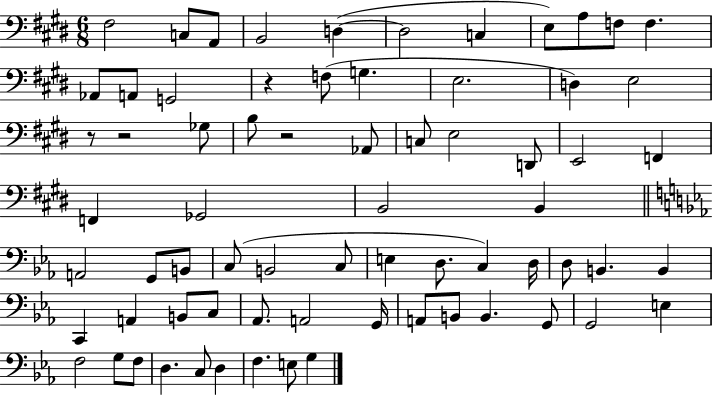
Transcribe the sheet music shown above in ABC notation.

X:1
T:
M:6/8
L:1/8
K:E clef=bass
F,4 =C, A,, | B,,4 (=D,2- | =D,4 =C,2 | E,) A, =F, =F,3 |
_A,, =A,, =G,,4 | z2 (=F, =G,3 | E,6 | =D,2) E,4 |
z z4 _G, | B, z4 _A,, | =C, E,4 =D,, | E,,4 =F,,2 |
=F,,2 _G,,4 | B,,4 B,,2 ||
K:Cm clef=bass
=A,,4 G,, =B,, | (C, =B,,4 C, | =E,2 D,3/2 C,2) D,/2 | D, =B,,3 =B,,2 |
C,,2 =A,,2 =B,, C, | A,,3/2 =A,,4 G,,/2 | =A,, =B,, =B,,3 G,, | G,,4 =E,2 |
F,4 G, F, | D,3 C, D,2 | F,3 =E, G,2 |]